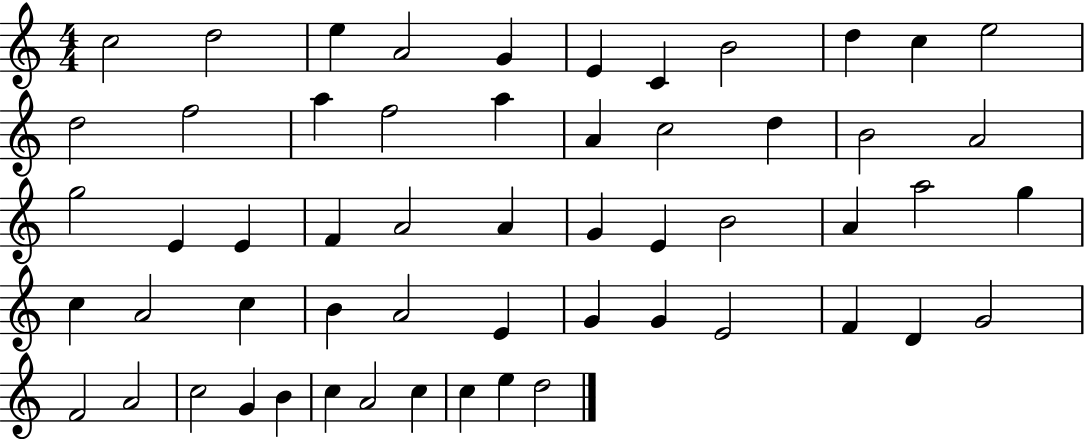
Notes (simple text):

C5/h D5/h E5/q A4/h G4/q E4/q C4/q B4/h D5/q C5/q E5/h D5/h F5/h A5/q F5/h A5/q A4/q C5/h D5/q B4/h A4/h G5/h E4/q E4/q F4/q A4/h A4/q G4/q E4/q B4/h A4/q A5/h G5/q C5/q A4/h C5/q B4/q A4/h E4/q G4/q G4/q E4/h F4/q D4/q G4/h F4/h A4/h C5/h G4/q B4/q C5/q A4/h C5/q C5/q E5/q D5/h